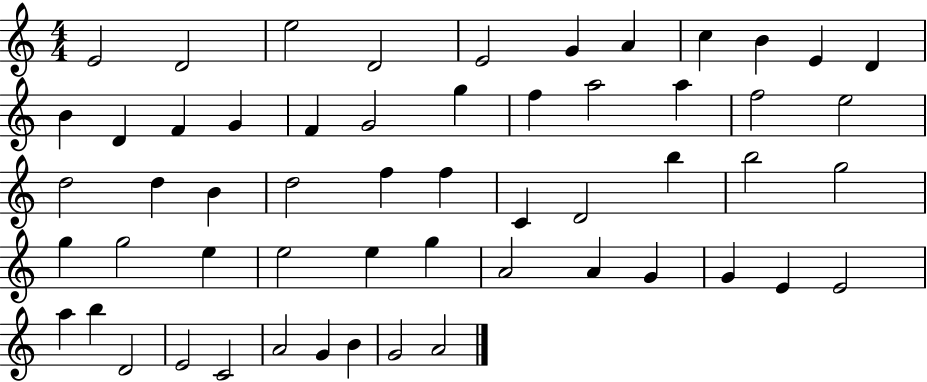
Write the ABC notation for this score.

X:1
T:
M:4/4
L:1/8
K:C
E4 D4 | e4 D4 | E4 G2 A2 | c2 B2 E2 D2 |
B2 D2 F2 G2 | F2 G4 g2 | f2 a4 a2 | f4 e4 |
d4 d2 B2 | d4 f2 f2 | C2 D4 b2 | b4 g4 |
g2 g4 e2 | e4 e2 g2 | A4 A2 G2 | G2 E2 E4 |
a2 b2 D4 | E4 C4 | A4 G2 B2 | G4 A4 |]